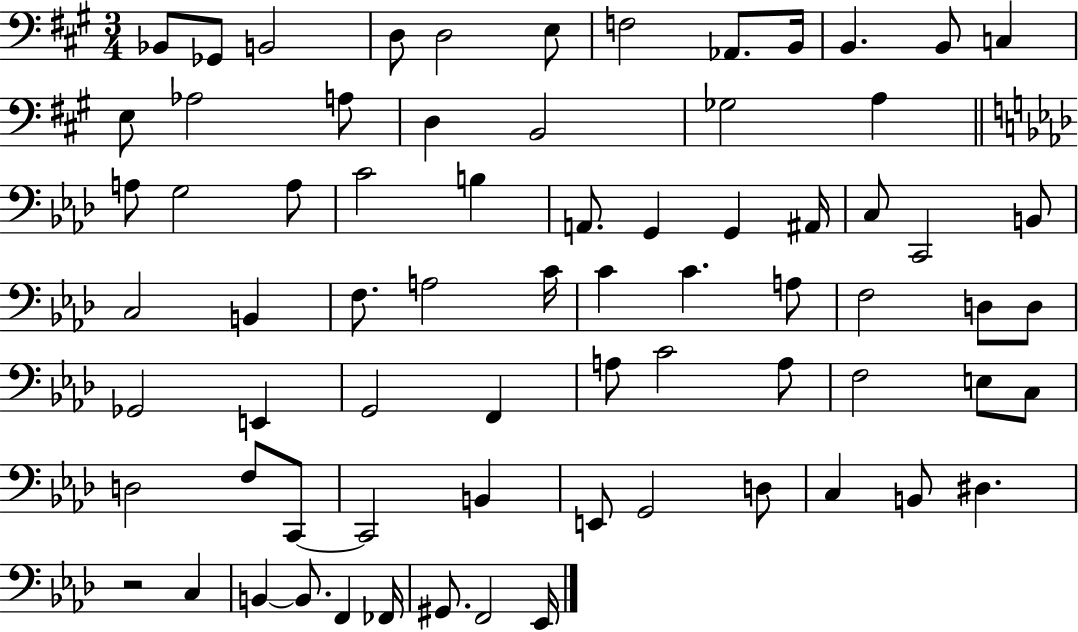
Bb2/e Gb2/e B2/h D3/e D3/h E3/e F3/h Ab2/e. B2/s B2/q. B2/e C3/q E3/e Ab3/h A3/e D3/q B2/h Gb3/h A3/q A3/e G3/h A3/e C4/h B3/q A2/e. G2/q G2/q A#2/s C3/e C2/h B2/e C3/h B2/q F3/e. A3/h C4/s C4/q C4/q. A3/e F3/h D3/e D3/e Gb2/h E2/q G2/h F2/q A3/e C4/h A3/e F3/h E3/e C3/e D3/h F3/e C2/e C2/h B2/q E2/e G2/h D3/e C3/q B2/e D#3/q. R/h C3/q B2/q B2/e. F2/q Fb2/s G#2/e. F2/h Eb2/s